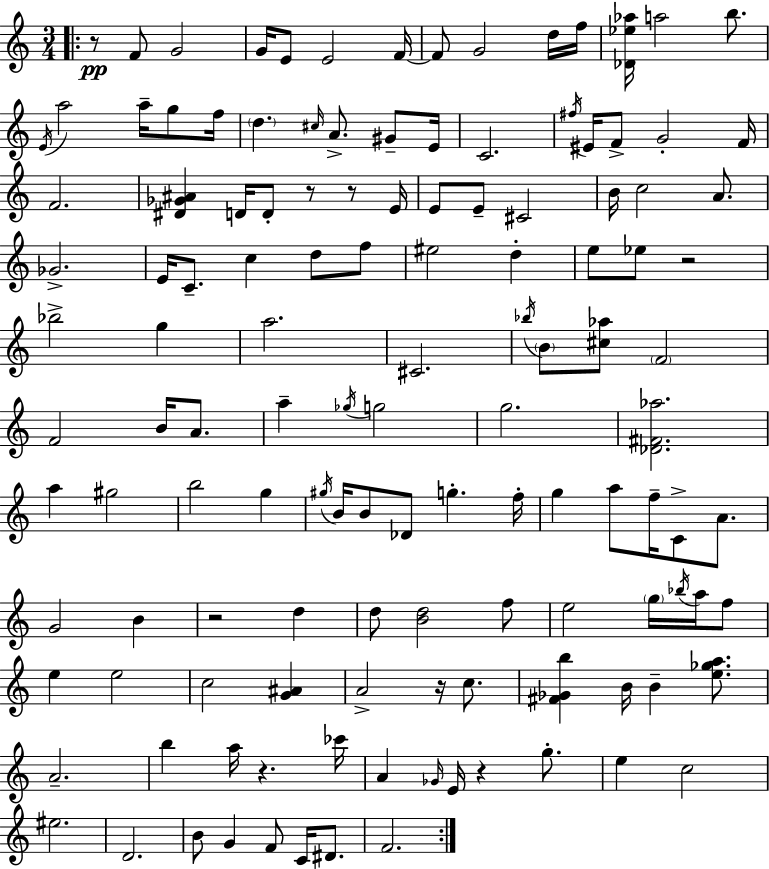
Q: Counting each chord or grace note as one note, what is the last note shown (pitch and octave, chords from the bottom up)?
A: F4